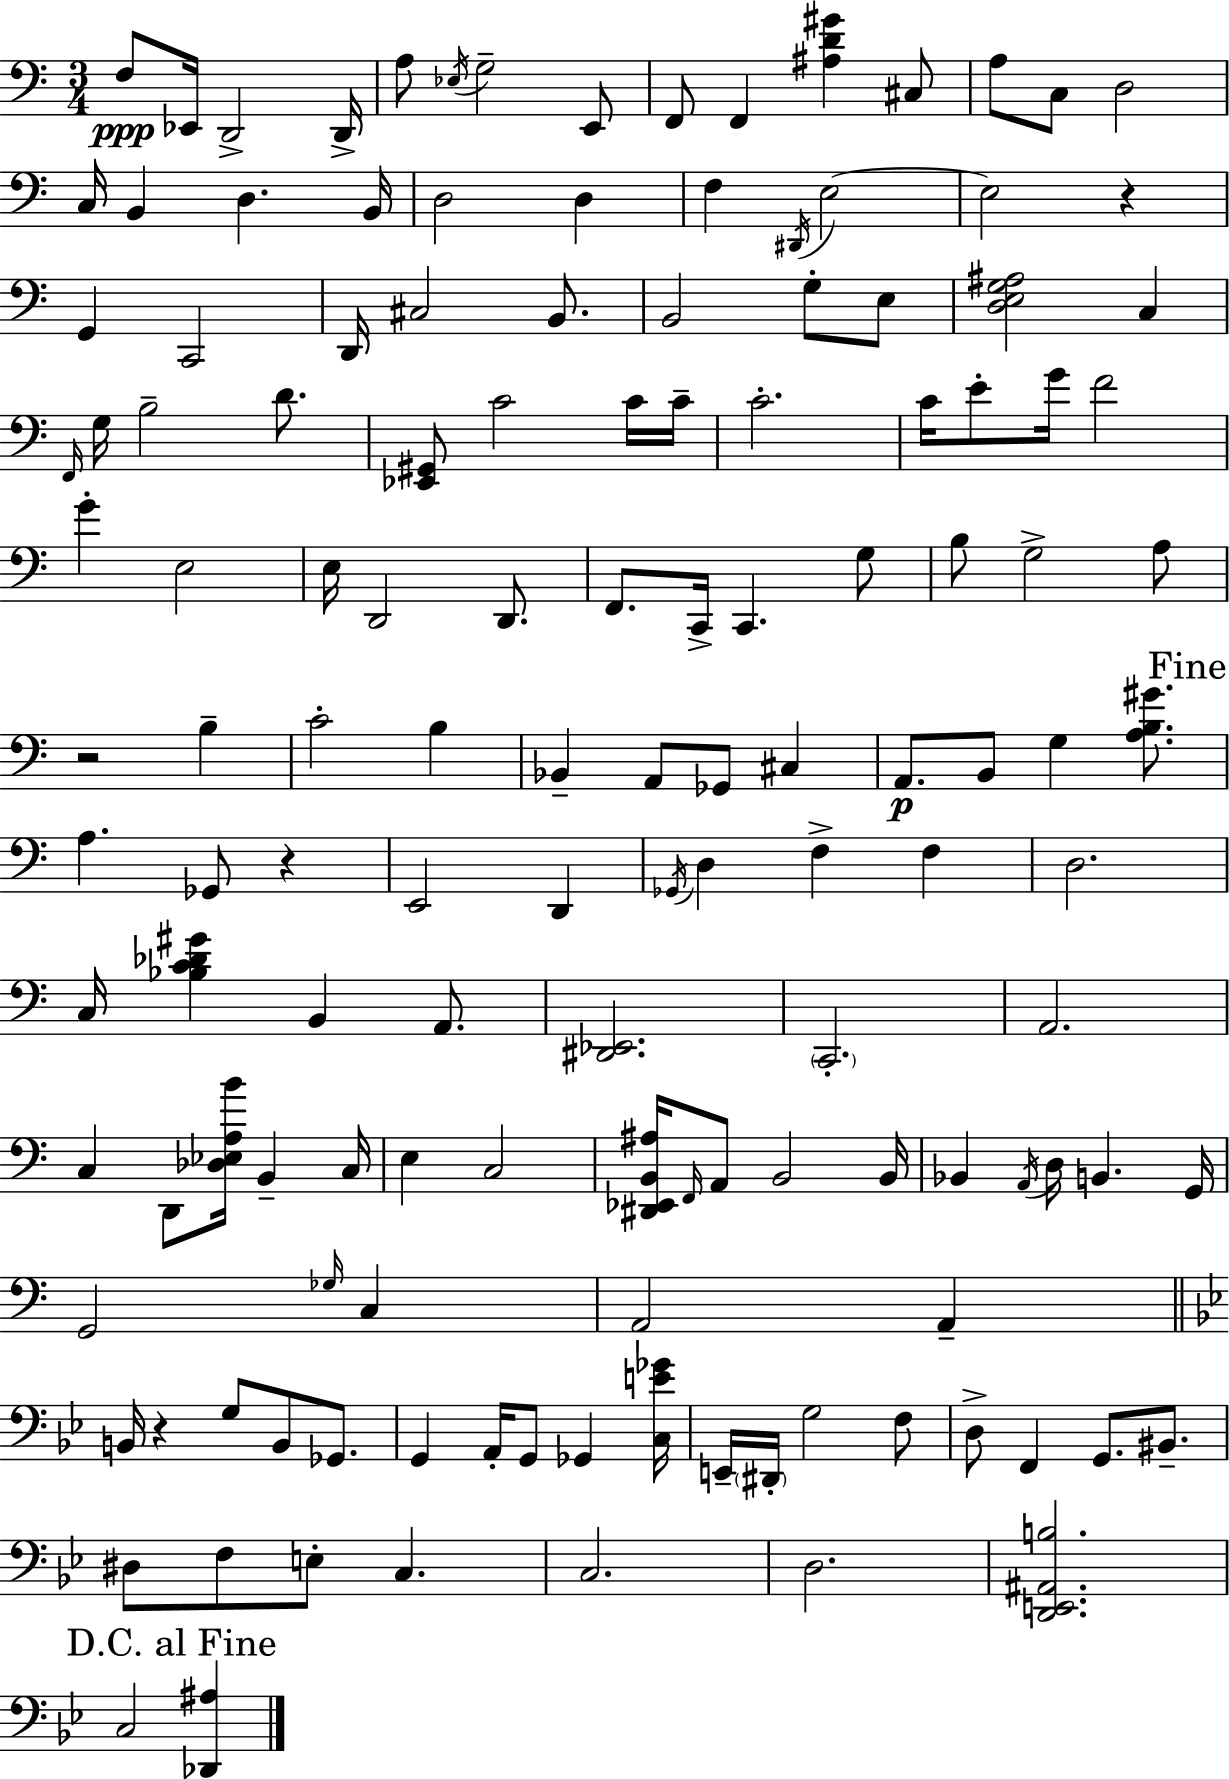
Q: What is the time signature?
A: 3/4